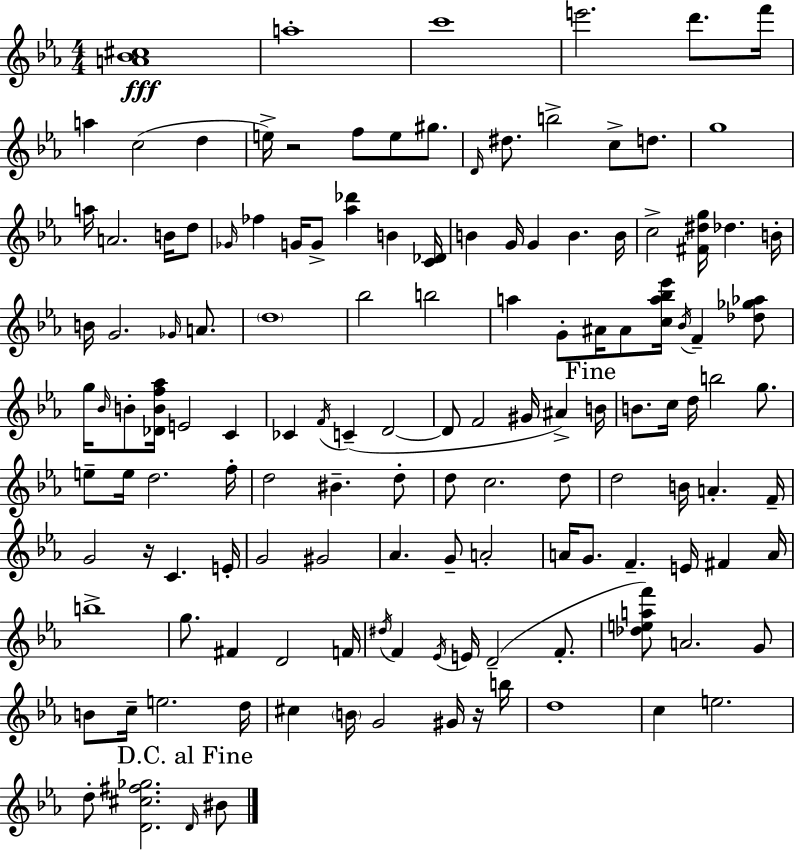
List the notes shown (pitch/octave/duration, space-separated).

[A4,Bb4,C#5]/w A5/w C6/w E6/h. D6/e. F6/s A5/q C5/h D5/q E5/s R/h F5/e E5/e G#5/e. {D4/s} D#5/e. B5/h C5/e D5/e. G5/w A5/s A4/h. B4/s D5/e {Gb4/s} Fb5/q G4/s G4/e [Ab5,Db6]/q B4/q [C4,Db4]/s B4/q G4/s G4/q B4/q. B4/s C5/h [F#4,D#5,G5]/s Db5/q. B4/s B4/s G4/h. {Gb4/s} A4/e. D5/w Bb5/h B5/h A5/q G4/e A#4/s A#4/e [C5,A5,Bb5,Eb6]/s {Bb4/s} F4/q [Db5,Gb5,Ab5]/e G5/s {Bb4/s} B4/e [Db4,B4,F5,Ab5]/s E4/h C4/q Cb4/q {F4/s} C4/q D4/h D4/e F4/h G#4/s A#4/q B4/s B4/e. C5/s D5/s B5/h G5/e. E5/e E5/s D5/h. F5/s D5/h B#4/q. D5/e D5/e C5/h. D5/e D5/h B4/s A4/q. F4/s G4/h R/s C4/q. E4/s G4/h G#4/h Ab4/q. G4/e A4/h A4/s G4/e. F4/q. E4/s F#4/q A4/s B5/w G5/e. F#4/q D4/h F4/s {D#5/s} F4/q {Eb4/s} E4/s D4/h F4/e. [Db5,E5,A5,F6]/e A4/h. G4/e B4/e C5/s E5/h. D5/s C#5/q B4/s G4/h G#4/s R/s B5/s D5/w C5/q E5/h. D5/e [D4,C#5,F#5,Gb5]/h. {D4/s} B#4/e